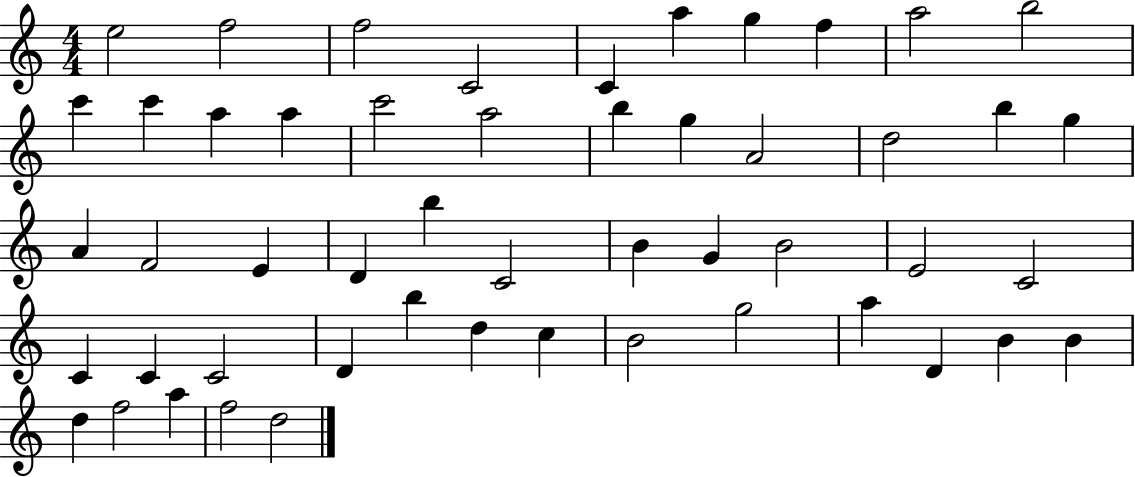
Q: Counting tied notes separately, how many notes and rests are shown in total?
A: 51